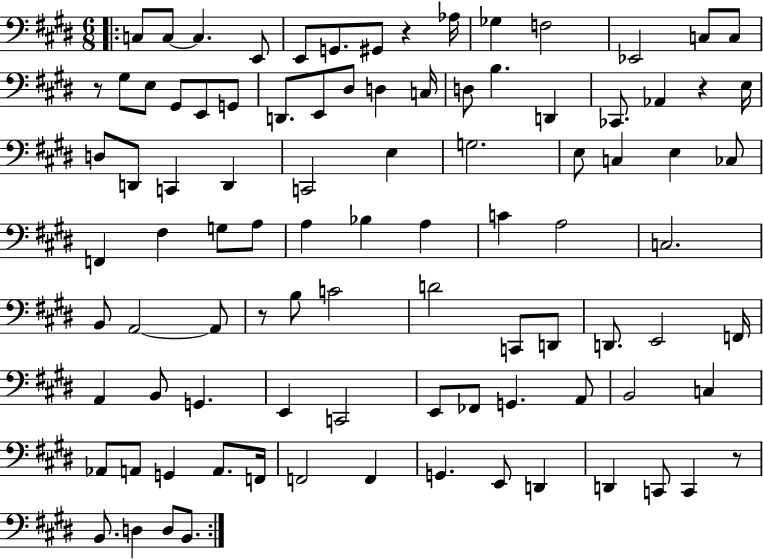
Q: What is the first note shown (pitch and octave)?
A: C3